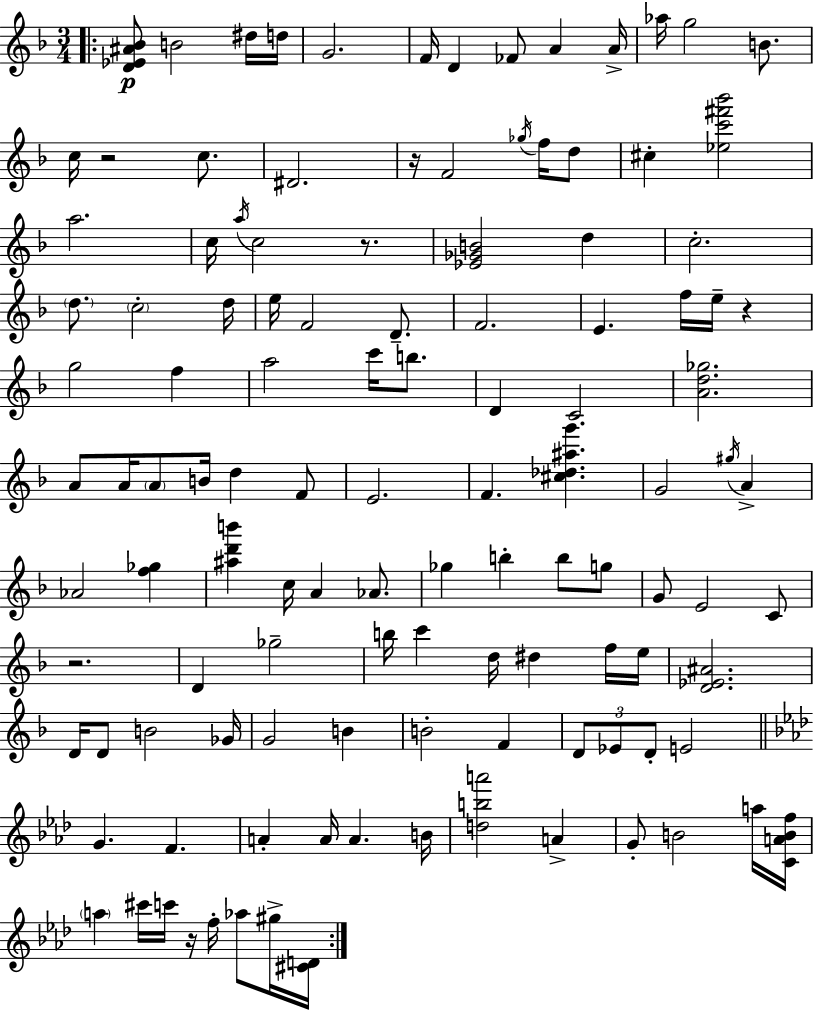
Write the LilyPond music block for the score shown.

{
  \clef treble
  \numericTimeSignature
  \time 3/4
  \key f \major
  \repeat volta 2 { \bar ".|:" <d' ees' ais' bes'>8\p b'2 dis''16 d''16 | g'2. | f'16 d'4 fes'8 a'4 a'16-> | aes''16 g''2 b'8. | \break c''16 r2 c''8. | dis'2. | r16 f'2 \acciaccatura { ges''16 } f''16 d''8 | cis''4-. <ees'' c''' fis''' bes'''>2 | \break a''2. | c''16 \acciaccatura { a''16 } c''2 r8. | <ees' ges' b'>2 d''4 | c''2.-. | \break \parenthesize d''8. \parenthesize c''2-. d''16 | e''16 f'2 d'8.-- | f'2. | e'4. f''16 e''16-- r4 | \break g''2 f''4 | a''2 c'''16 b''8. | d'4 c'2 | <a' d'' ges''>2. | \break a'8 a'16 \parenthesize a'8 b'16 d''4 f'8 | e'2. | f'4. <cis'' des'' ais'' g'''>4. | g'2 \acciaccatura { gis''16 } a'4-> | \break aes'2 <f'' ges''>4 | <ais'' d''' b'''>4 c''16 a'4 aes'8. | ges''4 b''4-. b''8 g''8 | g'8 e'2 c'8 | \break r2. | d'4 ges''2-- | b''16 c'''4 d''16 dis''4 f''16 e''16 | <d' ees' ais'>2. | \break d'16 d'8 b'2 ges'16 | g'2 b'4 | b'2-. f'4 | \tuplet 3/2 { d'8 ees'8 d'8-. } e'2 | \break \bar "||" \break \key f \minor g'4. f'4. | a'4-. a'16 a'4. b'16 | <d'' b'' a'''>2 a'4-> | g'8-. b'2 a''16 <c' a' b' f''>16 | \break \parenthesize a''4 cis'''16 c'''16 r16 f''16-. aes''8 gis''16-> <cis' d'>16 | }
}